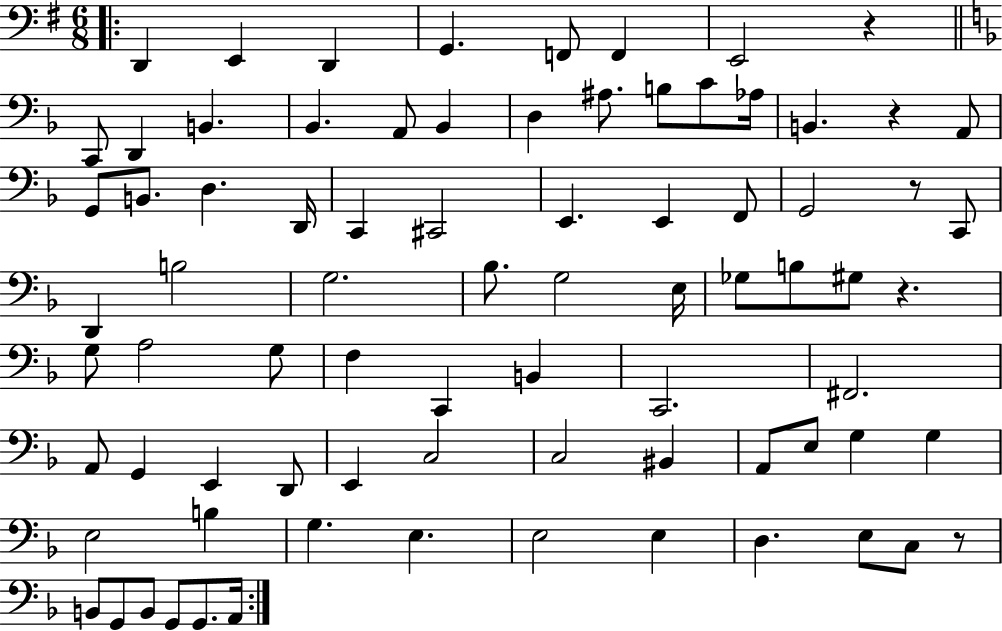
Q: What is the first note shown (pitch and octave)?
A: D2